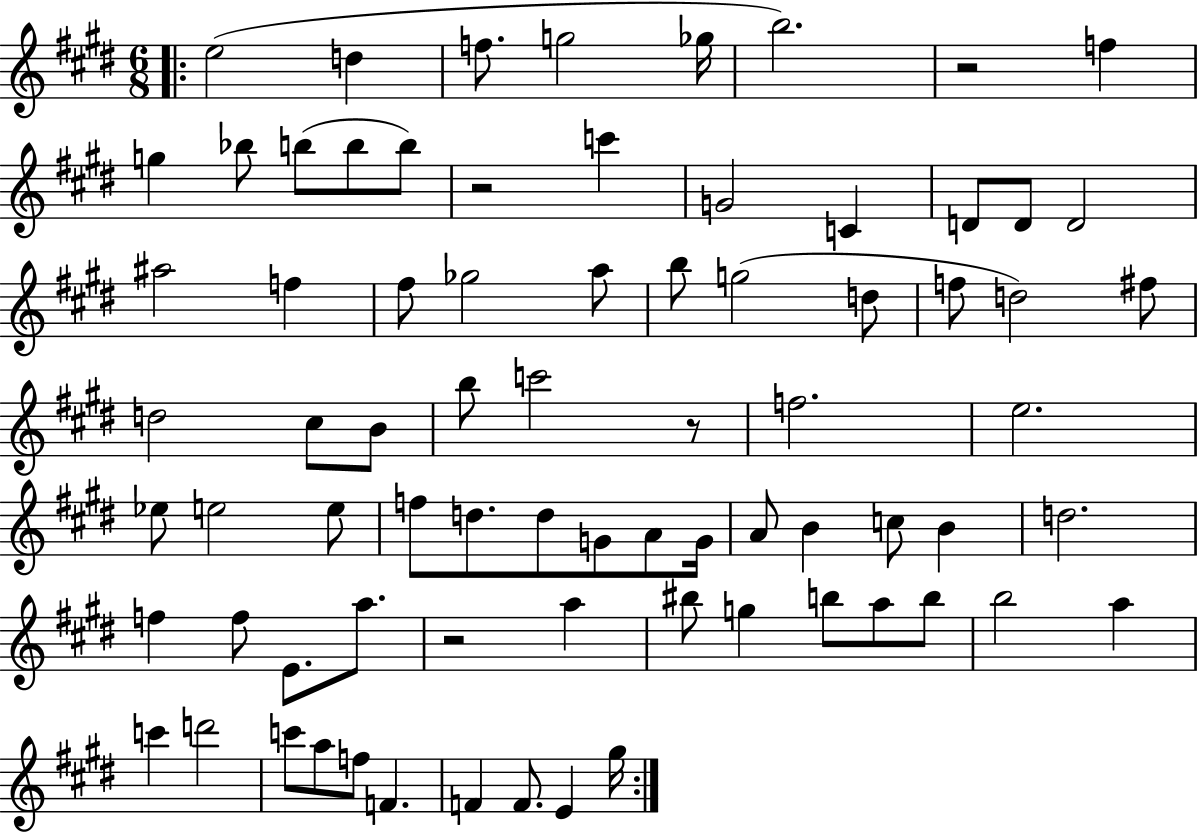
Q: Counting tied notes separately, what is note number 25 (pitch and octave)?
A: G5